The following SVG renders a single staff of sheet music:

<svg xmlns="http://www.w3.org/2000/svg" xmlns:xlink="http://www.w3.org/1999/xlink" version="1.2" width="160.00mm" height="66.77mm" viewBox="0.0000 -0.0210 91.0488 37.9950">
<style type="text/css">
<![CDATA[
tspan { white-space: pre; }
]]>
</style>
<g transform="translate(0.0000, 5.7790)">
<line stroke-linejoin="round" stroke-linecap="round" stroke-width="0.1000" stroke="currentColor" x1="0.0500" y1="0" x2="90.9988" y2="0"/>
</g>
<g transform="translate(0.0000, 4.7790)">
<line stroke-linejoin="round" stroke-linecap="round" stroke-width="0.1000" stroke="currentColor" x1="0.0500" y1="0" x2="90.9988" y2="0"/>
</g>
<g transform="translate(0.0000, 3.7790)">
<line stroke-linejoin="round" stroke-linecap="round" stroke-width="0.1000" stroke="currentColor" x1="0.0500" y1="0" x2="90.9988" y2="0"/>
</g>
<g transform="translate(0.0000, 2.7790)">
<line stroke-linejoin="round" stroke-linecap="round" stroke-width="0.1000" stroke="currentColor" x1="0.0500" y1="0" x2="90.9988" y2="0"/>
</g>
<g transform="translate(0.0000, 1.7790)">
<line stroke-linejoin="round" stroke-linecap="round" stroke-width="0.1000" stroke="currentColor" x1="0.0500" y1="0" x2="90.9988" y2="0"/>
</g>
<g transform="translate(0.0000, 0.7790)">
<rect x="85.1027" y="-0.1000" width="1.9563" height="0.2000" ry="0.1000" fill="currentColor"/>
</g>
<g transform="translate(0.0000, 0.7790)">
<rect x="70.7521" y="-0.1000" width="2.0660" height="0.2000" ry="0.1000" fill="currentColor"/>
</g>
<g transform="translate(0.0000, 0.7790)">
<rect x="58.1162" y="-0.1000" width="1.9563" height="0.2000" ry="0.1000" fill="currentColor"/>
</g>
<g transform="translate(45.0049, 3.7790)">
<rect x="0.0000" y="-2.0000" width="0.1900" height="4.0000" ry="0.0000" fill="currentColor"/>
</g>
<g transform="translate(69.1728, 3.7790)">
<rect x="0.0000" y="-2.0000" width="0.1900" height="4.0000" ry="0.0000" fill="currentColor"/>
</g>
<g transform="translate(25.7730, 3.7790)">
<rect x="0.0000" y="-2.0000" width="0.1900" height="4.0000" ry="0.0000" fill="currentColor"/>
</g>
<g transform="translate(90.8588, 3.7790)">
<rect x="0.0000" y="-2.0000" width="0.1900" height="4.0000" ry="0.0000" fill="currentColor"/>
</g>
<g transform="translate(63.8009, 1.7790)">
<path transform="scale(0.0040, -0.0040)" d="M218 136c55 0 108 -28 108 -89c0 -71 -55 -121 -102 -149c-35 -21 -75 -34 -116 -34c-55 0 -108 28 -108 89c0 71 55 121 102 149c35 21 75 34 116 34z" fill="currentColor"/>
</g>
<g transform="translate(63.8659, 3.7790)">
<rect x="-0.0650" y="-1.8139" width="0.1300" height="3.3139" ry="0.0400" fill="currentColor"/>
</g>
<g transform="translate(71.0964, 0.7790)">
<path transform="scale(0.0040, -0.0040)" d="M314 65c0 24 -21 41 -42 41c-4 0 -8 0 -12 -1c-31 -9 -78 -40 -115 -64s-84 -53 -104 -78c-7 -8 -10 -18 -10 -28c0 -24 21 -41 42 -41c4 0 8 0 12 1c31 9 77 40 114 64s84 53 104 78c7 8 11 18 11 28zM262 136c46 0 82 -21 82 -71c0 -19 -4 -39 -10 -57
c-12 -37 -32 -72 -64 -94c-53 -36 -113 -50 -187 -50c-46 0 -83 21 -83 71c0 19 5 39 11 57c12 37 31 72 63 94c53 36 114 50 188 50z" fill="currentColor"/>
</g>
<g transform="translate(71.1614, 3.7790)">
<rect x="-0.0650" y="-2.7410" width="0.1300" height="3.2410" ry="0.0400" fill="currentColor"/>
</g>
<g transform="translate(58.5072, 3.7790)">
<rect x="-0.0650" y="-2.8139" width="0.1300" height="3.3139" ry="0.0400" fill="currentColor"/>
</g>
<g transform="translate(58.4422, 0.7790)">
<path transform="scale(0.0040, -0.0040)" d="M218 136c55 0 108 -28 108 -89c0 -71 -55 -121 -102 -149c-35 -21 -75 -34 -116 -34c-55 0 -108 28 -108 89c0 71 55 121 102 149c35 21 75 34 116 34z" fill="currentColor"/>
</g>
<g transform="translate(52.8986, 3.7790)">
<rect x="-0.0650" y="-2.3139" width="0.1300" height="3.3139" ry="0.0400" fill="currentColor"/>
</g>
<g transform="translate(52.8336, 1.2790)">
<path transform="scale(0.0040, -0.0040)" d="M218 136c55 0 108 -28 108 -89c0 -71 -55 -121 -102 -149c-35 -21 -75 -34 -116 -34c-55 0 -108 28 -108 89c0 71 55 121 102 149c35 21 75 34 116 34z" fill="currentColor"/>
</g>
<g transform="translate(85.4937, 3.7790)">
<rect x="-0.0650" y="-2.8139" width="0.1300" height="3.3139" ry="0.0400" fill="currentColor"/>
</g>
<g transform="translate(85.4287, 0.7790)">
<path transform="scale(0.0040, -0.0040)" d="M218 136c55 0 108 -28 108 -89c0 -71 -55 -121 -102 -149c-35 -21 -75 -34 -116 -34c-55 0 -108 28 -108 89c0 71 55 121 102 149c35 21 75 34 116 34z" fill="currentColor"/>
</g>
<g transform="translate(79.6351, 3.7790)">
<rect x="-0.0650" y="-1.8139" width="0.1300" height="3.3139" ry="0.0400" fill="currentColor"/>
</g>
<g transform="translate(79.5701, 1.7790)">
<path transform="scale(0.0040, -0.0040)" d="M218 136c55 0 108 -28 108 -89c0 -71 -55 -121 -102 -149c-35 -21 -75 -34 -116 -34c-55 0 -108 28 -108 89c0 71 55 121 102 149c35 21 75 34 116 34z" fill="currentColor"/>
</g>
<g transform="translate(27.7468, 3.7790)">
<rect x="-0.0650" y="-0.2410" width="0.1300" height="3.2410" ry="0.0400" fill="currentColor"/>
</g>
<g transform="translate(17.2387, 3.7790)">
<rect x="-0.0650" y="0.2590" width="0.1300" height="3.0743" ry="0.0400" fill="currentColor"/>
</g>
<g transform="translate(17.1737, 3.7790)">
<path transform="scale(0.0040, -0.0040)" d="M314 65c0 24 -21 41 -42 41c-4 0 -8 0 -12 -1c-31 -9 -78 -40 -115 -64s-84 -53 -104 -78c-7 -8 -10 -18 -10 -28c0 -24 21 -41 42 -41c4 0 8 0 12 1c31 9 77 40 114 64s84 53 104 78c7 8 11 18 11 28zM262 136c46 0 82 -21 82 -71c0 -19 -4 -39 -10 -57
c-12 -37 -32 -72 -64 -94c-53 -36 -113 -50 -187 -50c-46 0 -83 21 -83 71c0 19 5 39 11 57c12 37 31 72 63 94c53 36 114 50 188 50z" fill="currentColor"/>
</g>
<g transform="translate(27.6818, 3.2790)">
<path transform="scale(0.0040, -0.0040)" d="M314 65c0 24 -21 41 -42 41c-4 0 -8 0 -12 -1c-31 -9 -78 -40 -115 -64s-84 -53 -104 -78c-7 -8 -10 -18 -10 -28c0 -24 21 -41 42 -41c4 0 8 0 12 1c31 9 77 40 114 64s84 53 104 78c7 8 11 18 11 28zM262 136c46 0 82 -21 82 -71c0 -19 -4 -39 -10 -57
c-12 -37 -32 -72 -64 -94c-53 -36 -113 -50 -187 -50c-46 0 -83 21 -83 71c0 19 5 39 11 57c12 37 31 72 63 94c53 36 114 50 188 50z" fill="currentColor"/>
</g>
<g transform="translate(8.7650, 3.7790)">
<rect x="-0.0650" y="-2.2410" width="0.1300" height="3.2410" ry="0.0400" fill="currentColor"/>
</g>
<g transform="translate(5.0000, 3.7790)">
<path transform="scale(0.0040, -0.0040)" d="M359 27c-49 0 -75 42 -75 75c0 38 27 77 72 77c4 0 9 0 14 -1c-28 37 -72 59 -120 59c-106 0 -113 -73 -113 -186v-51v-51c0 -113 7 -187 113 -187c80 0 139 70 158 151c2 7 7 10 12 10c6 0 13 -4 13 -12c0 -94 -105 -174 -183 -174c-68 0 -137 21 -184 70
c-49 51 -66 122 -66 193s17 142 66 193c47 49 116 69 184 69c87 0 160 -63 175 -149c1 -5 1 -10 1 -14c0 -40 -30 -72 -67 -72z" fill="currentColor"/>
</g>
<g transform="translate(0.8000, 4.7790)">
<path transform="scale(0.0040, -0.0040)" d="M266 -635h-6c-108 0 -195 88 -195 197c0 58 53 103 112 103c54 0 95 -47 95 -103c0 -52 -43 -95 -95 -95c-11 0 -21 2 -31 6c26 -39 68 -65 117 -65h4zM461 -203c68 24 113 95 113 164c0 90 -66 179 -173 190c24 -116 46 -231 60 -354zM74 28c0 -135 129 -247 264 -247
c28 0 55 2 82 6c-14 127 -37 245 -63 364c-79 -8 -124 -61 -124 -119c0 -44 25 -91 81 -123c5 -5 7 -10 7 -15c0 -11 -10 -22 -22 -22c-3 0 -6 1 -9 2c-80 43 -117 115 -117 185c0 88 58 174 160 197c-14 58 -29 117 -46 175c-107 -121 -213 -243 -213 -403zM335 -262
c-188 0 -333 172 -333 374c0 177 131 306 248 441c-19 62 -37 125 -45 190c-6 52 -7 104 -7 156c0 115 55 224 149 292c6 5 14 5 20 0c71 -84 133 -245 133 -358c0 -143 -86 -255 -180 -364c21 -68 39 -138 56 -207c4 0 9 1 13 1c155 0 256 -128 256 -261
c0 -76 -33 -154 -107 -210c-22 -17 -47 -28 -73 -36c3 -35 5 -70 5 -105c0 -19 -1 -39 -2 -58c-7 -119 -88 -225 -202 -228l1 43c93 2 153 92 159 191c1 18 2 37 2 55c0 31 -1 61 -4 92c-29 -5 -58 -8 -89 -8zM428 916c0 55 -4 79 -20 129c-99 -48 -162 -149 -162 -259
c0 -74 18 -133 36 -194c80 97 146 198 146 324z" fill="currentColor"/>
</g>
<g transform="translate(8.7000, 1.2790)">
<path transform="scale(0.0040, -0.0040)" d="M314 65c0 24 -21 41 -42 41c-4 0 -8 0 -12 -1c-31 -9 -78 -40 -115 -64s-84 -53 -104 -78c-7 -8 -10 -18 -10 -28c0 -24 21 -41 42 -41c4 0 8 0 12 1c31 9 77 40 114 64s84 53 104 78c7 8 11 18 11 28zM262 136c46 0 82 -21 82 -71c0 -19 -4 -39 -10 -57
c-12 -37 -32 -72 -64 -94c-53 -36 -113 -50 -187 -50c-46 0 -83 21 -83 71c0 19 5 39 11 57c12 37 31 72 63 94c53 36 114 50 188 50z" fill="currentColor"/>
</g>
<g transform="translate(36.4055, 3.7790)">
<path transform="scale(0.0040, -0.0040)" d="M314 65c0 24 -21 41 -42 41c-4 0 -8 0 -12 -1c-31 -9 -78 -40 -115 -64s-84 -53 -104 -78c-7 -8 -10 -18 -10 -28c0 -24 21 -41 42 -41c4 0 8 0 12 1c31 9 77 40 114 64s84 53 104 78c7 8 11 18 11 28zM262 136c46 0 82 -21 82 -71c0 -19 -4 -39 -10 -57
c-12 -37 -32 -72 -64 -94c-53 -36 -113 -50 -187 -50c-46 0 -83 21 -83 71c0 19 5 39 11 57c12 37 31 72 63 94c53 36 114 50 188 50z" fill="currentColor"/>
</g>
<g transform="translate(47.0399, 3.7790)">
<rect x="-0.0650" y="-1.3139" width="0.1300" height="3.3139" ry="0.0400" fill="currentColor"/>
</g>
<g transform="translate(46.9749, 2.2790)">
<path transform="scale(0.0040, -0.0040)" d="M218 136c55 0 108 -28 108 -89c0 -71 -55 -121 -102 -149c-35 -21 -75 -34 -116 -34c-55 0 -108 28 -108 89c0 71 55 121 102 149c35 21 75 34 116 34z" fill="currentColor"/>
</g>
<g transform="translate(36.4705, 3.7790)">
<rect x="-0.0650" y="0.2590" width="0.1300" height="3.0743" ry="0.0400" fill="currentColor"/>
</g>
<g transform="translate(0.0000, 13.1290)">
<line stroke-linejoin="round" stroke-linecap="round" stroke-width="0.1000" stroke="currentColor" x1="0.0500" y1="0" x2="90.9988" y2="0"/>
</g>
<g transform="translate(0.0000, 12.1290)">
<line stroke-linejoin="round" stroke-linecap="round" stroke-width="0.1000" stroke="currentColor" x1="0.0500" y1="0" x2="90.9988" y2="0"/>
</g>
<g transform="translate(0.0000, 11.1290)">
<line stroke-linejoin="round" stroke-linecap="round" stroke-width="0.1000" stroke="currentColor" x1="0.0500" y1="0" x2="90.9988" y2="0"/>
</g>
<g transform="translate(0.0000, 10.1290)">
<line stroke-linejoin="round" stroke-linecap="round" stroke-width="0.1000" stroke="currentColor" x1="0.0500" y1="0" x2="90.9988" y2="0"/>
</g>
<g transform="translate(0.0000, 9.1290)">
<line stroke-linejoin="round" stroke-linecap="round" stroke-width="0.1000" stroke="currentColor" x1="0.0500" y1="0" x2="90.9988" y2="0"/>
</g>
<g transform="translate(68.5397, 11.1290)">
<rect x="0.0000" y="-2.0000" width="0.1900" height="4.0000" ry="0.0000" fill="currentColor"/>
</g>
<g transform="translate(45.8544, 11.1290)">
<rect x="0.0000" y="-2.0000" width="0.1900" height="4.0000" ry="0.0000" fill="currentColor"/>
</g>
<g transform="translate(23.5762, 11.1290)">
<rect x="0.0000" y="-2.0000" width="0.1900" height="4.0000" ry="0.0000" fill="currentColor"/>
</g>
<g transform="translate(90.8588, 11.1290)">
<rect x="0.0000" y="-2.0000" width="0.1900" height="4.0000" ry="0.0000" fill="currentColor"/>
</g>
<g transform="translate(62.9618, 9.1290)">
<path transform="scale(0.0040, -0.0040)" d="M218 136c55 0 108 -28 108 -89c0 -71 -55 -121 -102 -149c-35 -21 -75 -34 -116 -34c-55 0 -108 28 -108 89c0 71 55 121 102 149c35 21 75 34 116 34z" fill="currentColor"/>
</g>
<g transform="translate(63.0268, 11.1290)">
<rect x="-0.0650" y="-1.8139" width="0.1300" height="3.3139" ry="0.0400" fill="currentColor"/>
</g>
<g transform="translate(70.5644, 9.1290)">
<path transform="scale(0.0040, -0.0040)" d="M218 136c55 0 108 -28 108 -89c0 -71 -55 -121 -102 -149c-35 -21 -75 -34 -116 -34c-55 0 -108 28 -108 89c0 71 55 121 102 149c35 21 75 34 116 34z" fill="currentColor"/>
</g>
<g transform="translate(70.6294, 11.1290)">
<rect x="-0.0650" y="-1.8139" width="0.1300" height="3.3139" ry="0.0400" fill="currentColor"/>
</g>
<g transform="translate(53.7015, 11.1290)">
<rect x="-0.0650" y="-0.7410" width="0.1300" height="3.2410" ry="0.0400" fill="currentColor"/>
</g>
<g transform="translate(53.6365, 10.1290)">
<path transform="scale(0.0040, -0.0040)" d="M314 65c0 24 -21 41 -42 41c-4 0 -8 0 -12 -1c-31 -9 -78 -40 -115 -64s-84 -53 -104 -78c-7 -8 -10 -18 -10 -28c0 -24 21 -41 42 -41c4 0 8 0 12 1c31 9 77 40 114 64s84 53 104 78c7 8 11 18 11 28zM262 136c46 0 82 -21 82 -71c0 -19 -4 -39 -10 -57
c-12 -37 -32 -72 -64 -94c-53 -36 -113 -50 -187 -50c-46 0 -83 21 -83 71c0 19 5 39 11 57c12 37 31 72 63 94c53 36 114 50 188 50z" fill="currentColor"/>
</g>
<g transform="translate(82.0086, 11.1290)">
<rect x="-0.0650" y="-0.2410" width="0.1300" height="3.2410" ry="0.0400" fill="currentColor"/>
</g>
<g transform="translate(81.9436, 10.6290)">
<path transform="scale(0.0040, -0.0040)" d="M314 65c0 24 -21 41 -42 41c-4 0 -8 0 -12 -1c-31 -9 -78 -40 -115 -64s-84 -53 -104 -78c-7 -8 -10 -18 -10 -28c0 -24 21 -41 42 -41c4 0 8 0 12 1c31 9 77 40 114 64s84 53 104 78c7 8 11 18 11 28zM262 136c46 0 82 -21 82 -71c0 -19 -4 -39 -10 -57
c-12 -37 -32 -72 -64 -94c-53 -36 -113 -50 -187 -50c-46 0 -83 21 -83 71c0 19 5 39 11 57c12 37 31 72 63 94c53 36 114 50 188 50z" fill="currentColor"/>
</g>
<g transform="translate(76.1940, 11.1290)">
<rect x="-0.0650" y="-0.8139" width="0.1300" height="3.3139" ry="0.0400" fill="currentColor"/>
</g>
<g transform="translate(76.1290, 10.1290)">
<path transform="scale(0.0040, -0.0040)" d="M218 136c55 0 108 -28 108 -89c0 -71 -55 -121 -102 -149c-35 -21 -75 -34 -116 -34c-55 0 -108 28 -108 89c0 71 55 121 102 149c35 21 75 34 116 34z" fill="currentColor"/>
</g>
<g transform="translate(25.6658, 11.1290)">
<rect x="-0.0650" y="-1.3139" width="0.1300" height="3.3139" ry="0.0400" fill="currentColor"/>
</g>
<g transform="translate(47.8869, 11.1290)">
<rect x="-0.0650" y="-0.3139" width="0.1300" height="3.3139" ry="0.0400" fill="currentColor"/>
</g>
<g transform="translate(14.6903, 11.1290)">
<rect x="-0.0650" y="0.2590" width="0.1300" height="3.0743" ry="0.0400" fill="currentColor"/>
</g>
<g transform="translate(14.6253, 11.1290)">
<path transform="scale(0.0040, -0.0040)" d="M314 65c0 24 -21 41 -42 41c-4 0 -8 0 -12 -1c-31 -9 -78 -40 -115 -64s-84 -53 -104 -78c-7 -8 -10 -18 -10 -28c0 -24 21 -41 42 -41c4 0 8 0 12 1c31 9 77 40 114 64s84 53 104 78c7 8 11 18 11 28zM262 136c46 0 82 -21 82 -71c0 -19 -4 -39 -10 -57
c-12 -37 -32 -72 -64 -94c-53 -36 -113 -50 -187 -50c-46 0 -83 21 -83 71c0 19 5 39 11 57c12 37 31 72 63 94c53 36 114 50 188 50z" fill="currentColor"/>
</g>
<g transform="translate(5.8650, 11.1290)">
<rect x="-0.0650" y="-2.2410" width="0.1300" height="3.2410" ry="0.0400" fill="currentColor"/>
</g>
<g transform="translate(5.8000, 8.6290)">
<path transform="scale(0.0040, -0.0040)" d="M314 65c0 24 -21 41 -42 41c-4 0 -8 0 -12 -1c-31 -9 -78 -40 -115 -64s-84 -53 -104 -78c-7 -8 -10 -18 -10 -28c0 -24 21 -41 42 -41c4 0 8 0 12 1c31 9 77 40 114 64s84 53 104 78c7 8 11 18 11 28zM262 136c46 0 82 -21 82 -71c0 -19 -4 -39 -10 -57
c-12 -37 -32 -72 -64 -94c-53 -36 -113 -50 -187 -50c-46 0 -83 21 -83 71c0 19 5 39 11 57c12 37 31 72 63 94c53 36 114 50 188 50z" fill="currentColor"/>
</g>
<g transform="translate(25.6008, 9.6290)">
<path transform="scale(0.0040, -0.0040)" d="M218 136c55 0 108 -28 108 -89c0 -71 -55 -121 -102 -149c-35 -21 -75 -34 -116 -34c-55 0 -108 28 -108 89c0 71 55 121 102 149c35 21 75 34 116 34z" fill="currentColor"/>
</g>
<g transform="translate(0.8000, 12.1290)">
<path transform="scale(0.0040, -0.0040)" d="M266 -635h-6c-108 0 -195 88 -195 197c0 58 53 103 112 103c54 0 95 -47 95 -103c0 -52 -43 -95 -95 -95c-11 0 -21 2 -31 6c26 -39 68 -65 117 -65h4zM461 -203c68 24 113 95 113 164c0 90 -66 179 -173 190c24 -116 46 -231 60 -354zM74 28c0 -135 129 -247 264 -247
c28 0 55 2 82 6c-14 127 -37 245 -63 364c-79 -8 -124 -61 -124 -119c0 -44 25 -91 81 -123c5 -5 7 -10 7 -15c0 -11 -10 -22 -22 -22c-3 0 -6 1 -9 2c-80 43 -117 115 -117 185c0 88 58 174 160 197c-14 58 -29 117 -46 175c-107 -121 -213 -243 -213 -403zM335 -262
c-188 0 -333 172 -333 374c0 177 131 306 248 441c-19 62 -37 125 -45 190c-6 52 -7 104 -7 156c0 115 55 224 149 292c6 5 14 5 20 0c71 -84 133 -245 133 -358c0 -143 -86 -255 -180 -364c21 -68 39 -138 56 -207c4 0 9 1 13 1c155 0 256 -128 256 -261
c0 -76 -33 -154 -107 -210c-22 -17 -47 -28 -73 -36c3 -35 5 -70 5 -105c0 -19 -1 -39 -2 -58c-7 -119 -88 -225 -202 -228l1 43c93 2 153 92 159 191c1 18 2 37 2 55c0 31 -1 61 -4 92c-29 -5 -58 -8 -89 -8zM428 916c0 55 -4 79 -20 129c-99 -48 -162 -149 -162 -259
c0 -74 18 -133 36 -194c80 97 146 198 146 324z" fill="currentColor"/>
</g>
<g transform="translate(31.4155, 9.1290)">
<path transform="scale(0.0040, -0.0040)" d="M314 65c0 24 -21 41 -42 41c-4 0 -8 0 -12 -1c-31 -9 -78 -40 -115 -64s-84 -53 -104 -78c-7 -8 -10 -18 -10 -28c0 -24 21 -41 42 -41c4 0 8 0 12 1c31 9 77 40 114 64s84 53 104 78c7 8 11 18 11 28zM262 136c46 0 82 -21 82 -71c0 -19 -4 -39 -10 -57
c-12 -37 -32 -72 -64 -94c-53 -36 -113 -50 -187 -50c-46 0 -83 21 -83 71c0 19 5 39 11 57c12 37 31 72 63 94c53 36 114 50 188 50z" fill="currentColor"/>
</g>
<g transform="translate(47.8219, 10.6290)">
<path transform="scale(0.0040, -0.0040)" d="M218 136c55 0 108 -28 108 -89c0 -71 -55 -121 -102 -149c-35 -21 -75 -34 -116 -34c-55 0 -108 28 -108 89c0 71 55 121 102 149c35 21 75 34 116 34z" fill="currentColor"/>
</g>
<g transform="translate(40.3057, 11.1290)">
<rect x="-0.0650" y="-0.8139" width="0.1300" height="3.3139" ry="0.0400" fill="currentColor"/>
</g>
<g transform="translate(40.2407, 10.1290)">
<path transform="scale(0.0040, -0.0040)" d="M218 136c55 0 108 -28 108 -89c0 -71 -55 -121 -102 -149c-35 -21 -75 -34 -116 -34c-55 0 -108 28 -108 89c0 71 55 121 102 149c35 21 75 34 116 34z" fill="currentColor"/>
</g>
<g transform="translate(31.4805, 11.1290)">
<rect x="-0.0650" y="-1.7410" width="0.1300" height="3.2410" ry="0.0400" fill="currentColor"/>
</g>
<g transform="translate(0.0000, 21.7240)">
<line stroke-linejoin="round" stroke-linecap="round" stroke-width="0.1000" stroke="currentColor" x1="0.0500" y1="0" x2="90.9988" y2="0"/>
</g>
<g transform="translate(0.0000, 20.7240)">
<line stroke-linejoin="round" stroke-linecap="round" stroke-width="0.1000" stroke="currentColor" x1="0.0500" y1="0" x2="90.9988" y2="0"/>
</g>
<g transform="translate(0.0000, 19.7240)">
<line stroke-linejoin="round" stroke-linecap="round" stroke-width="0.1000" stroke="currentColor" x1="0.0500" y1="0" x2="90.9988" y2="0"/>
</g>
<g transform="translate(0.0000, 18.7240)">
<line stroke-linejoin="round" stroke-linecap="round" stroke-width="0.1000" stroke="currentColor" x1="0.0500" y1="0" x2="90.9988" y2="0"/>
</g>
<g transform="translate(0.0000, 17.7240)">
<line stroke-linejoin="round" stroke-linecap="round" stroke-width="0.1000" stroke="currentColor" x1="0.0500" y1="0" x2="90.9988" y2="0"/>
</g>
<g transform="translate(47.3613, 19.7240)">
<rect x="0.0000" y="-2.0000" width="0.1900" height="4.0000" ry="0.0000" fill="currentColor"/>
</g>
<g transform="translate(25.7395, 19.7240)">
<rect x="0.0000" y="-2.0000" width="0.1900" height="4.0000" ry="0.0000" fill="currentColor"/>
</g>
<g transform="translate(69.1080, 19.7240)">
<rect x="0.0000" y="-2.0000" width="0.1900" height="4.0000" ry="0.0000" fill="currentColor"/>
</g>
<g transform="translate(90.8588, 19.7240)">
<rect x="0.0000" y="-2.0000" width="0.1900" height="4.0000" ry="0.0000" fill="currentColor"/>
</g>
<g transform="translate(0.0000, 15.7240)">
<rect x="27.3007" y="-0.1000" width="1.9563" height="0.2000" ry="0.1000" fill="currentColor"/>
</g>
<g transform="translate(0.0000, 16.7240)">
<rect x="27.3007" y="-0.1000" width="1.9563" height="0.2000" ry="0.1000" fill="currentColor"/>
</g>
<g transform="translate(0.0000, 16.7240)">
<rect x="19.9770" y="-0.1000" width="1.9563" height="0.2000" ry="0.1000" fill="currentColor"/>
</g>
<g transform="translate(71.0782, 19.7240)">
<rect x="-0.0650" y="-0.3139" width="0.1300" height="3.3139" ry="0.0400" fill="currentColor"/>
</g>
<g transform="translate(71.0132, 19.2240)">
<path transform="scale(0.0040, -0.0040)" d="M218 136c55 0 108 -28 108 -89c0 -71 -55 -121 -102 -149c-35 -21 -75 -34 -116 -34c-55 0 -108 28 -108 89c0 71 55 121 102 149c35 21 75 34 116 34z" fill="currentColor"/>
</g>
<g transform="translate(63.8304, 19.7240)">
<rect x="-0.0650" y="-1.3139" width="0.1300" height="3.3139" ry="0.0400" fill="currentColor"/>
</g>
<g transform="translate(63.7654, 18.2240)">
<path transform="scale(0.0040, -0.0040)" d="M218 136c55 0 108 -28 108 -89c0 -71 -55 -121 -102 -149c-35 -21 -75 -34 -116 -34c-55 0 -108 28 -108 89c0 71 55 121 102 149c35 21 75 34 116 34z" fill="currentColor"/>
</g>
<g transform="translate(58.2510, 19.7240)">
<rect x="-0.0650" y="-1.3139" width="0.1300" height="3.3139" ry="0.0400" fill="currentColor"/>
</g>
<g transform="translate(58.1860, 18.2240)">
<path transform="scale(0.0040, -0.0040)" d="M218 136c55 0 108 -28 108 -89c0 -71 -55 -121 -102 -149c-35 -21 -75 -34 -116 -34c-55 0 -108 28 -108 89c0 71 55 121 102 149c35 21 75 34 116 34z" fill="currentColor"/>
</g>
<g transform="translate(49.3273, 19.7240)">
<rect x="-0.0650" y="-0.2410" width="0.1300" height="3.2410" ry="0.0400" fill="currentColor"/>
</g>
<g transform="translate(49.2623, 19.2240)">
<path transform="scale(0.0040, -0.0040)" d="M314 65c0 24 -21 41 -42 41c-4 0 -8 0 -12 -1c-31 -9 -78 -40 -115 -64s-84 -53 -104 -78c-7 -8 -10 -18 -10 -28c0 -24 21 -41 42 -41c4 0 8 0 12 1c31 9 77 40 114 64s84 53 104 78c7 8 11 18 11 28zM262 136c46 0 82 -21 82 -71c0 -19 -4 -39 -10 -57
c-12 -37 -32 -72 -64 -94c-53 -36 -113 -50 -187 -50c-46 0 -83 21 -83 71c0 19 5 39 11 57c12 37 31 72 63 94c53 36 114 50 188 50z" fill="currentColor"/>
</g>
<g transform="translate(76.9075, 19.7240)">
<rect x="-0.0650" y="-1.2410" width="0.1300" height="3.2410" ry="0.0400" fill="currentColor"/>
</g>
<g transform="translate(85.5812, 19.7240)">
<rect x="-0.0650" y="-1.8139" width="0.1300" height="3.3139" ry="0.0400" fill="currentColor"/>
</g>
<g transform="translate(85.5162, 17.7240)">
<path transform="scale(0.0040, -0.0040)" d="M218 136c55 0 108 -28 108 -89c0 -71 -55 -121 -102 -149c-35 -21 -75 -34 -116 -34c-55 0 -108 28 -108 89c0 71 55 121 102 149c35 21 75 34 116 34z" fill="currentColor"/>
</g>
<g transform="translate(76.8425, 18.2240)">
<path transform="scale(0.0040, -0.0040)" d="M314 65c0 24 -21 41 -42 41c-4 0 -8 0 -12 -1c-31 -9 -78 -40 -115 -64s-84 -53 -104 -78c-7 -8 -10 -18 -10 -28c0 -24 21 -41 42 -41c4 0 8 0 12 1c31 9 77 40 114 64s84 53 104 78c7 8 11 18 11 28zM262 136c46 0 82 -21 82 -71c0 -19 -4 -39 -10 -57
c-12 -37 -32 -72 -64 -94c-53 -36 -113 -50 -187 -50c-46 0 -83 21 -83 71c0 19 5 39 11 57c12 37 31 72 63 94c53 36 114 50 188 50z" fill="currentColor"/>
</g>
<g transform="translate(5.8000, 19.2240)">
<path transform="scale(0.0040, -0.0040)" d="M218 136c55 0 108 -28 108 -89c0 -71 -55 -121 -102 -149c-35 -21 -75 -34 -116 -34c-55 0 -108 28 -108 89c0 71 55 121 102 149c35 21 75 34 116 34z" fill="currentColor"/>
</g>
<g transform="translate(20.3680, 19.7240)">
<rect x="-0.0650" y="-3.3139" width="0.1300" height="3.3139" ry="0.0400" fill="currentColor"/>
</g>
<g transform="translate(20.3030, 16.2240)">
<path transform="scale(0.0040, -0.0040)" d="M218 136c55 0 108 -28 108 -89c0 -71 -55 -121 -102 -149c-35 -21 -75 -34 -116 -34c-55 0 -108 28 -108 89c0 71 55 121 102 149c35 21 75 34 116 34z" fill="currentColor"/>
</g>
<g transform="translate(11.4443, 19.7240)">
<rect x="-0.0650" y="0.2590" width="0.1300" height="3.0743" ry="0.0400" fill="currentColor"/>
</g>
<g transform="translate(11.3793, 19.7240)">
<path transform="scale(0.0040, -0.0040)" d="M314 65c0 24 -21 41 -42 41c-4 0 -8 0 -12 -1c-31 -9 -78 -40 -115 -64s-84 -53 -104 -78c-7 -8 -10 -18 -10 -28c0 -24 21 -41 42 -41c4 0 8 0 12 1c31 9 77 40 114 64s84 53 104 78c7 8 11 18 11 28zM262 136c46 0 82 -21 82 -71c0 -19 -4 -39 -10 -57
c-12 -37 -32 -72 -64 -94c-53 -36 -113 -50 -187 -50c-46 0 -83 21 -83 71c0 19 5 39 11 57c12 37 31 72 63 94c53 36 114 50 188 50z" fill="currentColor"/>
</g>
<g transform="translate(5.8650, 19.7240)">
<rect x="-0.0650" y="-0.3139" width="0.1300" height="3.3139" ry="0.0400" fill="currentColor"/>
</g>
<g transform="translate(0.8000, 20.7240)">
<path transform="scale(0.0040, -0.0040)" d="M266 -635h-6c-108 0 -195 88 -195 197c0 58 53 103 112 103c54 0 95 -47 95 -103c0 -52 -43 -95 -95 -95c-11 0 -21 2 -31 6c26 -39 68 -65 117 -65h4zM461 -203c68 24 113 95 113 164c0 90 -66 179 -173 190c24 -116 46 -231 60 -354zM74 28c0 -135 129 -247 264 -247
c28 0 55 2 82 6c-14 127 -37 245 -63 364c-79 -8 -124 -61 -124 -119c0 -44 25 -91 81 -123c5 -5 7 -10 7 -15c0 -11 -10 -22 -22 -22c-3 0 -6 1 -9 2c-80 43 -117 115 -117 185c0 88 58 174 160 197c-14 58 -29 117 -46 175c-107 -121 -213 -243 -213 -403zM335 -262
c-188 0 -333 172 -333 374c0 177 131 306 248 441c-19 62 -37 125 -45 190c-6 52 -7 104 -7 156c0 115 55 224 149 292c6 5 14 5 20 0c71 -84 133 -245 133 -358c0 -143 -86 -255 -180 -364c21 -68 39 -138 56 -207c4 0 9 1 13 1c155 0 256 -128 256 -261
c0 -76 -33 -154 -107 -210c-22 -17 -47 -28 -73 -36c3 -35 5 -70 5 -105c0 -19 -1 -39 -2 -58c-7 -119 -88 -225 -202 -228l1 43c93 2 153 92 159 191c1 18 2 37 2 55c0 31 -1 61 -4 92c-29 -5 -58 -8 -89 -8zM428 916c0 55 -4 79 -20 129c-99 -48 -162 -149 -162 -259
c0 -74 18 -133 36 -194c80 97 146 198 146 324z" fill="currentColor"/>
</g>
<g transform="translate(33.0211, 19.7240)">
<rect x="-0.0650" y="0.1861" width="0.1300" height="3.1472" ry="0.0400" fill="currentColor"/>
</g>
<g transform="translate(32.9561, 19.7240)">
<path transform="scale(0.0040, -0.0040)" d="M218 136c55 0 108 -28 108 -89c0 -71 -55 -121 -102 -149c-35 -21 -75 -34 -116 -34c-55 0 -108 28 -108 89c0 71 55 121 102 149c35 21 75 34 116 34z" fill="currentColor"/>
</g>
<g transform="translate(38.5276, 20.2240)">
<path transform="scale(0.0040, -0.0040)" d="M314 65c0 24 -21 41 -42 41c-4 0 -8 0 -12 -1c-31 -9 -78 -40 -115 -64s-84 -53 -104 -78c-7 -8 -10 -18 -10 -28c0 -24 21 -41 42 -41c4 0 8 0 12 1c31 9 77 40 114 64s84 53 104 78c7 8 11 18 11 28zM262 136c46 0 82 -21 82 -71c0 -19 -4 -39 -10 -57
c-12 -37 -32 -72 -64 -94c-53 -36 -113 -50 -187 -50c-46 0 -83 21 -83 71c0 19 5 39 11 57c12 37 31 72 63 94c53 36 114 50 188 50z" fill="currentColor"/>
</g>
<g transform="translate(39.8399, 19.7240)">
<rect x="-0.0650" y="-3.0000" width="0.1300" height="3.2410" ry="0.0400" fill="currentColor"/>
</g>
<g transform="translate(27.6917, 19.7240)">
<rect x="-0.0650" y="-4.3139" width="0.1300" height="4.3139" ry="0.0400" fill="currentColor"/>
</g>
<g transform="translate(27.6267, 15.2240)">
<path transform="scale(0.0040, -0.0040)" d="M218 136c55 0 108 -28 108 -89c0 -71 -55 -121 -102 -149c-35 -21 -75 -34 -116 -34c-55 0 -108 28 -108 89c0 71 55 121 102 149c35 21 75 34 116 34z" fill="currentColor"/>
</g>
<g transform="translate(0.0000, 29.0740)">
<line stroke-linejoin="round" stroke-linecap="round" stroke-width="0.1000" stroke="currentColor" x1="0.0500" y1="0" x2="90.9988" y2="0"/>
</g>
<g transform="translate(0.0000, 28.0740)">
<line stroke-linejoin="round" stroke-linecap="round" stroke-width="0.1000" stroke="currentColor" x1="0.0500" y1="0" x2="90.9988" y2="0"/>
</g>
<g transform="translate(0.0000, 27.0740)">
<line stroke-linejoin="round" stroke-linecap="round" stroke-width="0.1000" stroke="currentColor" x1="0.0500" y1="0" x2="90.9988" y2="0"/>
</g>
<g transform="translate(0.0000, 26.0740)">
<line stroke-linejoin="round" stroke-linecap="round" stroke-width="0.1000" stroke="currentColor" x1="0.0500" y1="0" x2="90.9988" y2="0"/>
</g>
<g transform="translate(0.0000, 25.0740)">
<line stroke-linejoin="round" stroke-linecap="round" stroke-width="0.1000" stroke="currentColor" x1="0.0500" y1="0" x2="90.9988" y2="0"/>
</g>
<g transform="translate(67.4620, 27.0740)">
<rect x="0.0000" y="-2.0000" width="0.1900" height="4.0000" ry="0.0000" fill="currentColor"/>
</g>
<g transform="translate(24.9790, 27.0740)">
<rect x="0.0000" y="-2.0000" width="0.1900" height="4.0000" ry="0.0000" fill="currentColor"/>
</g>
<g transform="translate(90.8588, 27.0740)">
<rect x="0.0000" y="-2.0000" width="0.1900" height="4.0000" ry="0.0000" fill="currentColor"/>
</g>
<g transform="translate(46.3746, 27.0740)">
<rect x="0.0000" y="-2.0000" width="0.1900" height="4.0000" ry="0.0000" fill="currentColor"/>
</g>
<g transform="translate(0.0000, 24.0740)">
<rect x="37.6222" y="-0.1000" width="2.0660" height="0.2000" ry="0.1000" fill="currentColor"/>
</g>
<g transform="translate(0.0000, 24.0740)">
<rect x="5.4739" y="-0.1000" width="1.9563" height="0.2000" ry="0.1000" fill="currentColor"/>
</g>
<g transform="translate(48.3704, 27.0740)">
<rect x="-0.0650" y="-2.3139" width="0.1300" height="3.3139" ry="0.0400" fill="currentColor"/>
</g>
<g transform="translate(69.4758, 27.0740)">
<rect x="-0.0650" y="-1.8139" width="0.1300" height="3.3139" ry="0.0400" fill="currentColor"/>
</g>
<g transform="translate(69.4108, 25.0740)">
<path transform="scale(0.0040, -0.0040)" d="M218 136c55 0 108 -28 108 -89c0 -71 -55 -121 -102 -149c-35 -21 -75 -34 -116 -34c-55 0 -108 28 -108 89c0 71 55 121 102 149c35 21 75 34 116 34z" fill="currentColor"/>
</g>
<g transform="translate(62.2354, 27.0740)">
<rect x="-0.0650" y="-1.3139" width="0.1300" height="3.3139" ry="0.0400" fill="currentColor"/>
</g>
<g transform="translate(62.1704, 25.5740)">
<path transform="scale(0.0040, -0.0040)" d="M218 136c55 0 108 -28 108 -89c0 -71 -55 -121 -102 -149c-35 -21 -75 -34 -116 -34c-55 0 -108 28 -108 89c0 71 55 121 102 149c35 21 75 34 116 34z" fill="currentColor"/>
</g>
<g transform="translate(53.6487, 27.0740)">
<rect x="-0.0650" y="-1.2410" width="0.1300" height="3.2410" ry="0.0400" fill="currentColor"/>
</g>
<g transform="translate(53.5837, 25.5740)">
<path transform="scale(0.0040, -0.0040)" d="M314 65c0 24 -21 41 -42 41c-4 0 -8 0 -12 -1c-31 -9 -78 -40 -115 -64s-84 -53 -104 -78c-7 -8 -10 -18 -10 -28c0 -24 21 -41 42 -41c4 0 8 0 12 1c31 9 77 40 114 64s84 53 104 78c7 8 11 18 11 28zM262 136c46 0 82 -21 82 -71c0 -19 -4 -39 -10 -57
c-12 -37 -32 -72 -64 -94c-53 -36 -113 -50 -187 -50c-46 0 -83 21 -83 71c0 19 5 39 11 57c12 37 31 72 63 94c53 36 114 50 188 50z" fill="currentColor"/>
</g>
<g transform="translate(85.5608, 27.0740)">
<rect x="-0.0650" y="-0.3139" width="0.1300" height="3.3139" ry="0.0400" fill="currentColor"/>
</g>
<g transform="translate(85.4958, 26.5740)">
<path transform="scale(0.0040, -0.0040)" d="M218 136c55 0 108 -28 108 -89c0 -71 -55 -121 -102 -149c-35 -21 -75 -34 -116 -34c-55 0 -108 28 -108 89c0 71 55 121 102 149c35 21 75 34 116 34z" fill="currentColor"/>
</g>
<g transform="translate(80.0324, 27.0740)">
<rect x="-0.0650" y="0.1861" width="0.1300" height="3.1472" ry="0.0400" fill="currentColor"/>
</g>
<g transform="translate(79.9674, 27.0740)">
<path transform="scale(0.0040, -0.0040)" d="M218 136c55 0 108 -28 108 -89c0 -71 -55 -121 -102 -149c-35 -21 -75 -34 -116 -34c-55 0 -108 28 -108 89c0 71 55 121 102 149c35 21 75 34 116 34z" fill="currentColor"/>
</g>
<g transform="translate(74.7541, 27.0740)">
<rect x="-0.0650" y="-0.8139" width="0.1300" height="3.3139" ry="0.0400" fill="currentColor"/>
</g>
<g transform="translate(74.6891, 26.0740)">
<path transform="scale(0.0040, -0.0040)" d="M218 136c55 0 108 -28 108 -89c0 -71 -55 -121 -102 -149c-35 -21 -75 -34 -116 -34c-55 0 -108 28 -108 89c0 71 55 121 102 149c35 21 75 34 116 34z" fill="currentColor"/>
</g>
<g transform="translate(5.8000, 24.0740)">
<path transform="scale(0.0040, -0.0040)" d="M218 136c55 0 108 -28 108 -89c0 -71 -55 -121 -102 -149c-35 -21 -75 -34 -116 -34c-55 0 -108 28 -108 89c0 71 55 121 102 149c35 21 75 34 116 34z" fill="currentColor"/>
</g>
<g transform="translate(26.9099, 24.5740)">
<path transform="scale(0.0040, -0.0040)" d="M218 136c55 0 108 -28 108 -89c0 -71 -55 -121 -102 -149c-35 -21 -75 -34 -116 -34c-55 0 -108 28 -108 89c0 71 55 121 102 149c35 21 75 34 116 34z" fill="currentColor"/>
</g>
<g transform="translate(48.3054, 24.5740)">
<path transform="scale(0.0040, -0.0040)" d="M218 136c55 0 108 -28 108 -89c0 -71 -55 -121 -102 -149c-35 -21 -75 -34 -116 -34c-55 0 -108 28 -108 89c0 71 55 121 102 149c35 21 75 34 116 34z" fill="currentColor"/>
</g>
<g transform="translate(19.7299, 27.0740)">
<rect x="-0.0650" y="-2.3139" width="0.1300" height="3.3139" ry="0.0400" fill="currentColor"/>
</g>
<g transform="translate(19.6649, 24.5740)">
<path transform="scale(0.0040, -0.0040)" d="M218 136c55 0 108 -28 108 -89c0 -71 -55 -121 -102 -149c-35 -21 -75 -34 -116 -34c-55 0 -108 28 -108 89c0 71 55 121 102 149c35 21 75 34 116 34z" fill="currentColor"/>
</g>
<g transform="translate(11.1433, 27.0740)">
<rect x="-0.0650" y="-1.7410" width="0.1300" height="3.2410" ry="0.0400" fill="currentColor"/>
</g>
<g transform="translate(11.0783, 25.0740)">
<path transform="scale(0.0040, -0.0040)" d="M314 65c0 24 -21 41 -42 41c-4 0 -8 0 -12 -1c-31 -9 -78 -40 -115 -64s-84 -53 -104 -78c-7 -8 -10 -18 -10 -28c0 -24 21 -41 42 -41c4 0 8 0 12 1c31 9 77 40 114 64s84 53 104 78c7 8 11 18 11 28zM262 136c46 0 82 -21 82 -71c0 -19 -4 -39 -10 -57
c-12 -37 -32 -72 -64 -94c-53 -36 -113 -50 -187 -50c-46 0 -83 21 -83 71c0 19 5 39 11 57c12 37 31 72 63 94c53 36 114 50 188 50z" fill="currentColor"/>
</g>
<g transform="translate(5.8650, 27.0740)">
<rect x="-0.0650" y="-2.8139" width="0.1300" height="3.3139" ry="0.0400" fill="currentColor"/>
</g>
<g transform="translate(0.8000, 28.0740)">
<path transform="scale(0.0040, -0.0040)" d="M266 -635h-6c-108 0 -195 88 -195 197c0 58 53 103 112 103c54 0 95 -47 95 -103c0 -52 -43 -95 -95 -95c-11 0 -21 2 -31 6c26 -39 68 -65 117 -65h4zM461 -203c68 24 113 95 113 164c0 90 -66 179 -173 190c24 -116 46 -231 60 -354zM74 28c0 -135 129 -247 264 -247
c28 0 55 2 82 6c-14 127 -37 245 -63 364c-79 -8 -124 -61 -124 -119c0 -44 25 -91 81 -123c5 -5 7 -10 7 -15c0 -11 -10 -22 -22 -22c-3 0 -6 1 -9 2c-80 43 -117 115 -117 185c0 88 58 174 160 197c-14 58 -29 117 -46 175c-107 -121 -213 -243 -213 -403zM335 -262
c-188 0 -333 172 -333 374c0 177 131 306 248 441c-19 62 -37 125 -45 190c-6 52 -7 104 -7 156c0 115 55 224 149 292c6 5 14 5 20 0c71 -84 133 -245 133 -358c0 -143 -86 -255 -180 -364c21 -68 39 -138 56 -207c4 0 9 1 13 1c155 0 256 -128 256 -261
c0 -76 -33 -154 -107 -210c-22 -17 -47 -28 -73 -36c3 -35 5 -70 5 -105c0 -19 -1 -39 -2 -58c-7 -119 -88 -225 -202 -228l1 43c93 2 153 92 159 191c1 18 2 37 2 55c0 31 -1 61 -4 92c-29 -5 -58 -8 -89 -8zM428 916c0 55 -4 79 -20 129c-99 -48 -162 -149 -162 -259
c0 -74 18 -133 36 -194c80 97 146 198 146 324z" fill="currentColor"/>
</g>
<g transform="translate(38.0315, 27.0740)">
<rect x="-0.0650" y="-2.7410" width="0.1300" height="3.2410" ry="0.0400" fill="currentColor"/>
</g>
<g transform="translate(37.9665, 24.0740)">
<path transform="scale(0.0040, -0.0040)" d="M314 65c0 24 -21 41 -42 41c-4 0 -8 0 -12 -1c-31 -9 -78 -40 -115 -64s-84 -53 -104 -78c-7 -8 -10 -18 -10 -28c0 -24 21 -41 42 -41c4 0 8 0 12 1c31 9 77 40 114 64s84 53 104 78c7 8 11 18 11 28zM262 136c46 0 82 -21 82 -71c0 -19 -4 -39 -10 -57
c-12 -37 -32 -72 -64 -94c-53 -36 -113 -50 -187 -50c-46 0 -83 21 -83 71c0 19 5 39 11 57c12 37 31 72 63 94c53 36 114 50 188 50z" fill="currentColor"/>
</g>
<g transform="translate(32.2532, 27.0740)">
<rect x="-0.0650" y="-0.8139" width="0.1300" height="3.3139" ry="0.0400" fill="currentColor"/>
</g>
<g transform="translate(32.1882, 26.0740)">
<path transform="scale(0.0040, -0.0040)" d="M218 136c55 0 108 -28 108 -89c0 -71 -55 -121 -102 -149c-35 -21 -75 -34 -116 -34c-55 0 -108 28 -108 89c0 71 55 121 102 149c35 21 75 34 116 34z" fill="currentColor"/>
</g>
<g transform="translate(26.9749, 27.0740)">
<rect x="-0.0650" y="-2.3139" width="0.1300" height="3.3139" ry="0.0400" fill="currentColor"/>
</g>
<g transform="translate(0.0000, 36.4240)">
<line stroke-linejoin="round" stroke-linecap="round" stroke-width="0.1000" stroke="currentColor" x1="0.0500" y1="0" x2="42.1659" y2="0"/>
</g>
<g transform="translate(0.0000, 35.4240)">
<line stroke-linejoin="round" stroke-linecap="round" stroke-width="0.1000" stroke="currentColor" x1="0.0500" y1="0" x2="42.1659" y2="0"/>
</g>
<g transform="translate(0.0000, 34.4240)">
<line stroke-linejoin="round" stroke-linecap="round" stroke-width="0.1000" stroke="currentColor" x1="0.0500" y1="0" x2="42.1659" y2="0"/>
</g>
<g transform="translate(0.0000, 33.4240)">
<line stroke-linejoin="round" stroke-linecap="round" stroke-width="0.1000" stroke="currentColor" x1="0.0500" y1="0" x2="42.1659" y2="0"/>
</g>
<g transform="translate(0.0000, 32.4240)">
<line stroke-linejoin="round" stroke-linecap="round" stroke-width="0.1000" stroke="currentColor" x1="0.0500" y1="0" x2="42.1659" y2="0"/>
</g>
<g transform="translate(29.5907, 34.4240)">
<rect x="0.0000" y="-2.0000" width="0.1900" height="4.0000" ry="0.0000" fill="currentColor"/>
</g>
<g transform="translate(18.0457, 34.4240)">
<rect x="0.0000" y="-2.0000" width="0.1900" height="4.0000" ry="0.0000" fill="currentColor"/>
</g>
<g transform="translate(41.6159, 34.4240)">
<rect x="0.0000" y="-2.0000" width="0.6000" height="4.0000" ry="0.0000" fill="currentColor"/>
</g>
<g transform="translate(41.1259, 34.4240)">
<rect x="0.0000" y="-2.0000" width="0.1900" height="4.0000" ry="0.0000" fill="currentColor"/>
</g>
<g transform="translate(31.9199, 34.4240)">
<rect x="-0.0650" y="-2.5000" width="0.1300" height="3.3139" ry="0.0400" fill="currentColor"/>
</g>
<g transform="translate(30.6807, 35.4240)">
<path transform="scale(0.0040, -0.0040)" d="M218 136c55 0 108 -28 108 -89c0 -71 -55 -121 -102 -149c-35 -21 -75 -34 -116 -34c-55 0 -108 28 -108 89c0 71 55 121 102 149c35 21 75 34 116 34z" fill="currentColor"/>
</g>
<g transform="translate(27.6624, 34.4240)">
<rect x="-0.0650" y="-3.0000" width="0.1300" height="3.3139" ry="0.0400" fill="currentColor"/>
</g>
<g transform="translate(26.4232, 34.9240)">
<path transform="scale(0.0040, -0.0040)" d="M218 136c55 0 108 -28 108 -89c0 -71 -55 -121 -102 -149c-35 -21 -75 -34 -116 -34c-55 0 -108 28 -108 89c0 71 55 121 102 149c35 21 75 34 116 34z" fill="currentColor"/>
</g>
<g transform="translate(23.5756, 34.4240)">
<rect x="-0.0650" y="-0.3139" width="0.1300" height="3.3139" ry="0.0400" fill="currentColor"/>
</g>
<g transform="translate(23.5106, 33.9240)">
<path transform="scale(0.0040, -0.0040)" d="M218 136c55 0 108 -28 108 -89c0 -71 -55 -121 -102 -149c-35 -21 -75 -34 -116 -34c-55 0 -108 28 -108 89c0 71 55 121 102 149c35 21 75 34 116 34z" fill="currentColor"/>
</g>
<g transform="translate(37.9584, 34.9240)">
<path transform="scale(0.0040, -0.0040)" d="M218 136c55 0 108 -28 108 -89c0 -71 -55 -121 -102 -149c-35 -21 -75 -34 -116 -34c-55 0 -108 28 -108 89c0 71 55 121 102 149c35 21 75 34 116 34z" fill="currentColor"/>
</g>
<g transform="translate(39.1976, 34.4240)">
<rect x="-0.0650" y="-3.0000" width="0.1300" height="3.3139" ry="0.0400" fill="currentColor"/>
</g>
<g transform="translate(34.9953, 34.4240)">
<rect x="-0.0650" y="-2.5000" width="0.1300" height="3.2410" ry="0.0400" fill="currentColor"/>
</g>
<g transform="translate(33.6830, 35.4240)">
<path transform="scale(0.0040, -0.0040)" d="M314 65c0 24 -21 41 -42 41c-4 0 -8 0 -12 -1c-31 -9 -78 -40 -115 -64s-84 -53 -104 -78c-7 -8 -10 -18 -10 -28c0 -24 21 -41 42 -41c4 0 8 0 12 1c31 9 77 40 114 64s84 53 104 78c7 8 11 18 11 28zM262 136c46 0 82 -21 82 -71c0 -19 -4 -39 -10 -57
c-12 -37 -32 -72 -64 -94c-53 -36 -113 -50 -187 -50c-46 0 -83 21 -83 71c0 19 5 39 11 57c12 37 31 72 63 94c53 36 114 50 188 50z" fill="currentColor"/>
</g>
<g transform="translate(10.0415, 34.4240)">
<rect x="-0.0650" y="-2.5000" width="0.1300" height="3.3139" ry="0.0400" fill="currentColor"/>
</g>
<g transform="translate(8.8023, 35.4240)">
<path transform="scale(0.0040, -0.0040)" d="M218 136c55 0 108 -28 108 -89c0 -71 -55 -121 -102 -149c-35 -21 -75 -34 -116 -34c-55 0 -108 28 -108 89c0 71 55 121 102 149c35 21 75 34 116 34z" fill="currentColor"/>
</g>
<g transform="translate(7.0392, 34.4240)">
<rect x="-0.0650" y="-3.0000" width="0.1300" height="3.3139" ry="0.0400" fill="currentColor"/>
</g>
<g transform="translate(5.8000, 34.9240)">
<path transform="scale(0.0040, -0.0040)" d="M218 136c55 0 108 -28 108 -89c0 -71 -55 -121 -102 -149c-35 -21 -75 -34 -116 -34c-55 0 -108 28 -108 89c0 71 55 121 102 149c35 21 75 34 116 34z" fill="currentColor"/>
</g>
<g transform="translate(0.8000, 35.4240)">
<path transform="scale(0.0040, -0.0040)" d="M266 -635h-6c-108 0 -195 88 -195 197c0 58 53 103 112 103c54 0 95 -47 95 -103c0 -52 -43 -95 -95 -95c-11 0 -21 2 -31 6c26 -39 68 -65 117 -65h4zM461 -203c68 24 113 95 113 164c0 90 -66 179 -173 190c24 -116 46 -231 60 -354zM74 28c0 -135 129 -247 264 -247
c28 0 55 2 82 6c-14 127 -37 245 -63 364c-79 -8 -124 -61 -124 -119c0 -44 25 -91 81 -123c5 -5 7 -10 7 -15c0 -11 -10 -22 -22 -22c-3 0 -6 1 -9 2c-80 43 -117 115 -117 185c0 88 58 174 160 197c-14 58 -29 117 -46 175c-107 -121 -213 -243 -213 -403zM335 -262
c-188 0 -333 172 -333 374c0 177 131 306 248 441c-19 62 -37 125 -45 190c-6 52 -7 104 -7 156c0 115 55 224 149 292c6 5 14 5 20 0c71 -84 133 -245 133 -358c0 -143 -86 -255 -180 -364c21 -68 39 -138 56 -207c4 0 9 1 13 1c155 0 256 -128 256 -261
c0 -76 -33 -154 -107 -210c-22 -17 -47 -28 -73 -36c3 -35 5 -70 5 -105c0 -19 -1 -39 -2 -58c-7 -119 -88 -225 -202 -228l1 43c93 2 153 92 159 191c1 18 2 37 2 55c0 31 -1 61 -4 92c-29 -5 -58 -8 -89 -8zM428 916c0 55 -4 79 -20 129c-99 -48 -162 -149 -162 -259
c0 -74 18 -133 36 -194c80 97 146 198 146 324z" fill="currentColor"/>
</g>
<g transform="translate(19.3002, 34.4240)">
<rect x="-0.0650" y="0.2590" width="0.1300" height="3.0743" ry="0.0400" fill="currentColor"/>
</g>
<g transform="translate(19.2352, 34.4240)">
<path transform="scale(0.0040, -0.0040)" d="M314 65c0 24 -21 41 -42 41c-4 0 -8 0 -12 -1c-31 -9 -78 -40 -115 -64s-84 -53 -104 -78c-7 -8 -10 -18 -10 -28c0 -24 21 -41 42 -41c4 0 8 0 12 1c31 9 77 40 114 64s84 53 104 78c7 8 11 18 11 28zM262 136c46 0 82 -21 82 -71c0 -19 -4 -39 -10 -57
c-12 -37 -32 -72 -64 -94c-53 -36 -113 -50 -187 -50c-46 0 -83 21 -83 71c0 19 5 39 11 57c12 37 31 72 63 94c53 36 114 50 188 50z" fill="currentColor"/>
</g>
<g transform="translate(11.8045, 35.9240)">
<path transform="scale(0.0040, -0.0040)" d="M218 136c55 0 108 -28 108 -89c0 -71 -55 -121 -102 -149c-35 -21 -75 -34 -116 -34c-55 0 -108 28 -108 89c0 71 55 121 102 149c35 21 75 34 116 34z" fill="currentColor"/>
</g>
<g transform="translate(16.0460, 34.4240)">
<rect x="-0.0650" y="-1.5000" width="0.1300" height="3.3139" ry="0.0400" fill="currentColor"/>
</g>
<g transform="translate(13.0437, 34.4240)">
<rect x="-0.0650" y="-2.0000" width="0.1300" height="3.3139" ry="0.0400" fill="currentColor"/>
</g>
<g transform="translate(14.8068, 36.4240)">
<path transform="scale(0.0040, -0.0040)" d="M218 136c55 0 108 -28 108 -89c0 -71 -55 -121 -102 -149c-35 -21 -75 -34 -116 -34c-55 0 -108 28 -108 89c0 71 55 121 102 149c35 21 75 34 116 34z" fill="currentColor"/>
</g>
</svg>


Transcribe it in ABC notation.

X:1
T:
M:C
L:1/8
K:C
g4 B4 | c4 B4 | e2 g2 a2 f2 | a4 f2 a2 |
g4 B4 | e2 f4 d2 | c2 d4 f2 | f2 d2 c4 |
c2 B4 b2 | d'2 B2 A4 | c4 e2 e2 | c2 e4 f2 |
a2 f4 g2 | g2 d2 a4 | g2 e4 e2 | f2 d2 B2 c2 |
A2 G2 F2 E2 | B4 c2 A2 | G2 G4 A2 |]